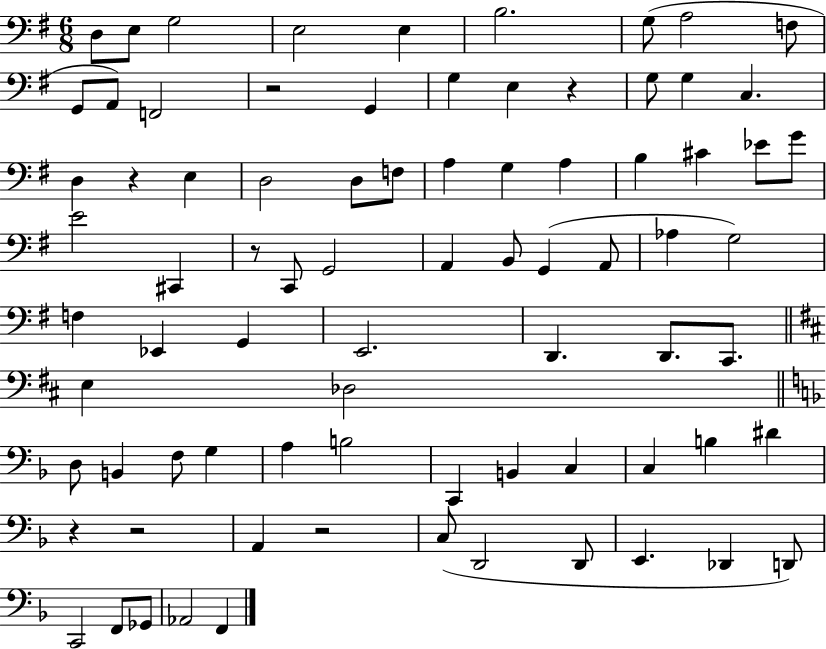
{
  \clef bass
  \numericTimeSignature
  \time 6/8
  \key g \major
  d8 e8 g2 | e2 e4 | b2. | g8( a2 f8 | \break g,8 a,8) f,2 | r2 g,4 | g4 e4 r4 | g8 g4 c4. | \break d4 r4 e4 | d2 d8 f8 | a4 g4 a4 | b4 cis'4 ees'8 g'8 | \break e'2 cis,4 | r8 c,8 g,2 | a,4 b,8 g,4( a,8 | aes4 g2) | \break f4 ees,4 g,4 | e,2. | d,4. d,8. c,8. | \bar "||" \break \key d \major e4 des2 | \bar "||" \break \key f \major d8 b,4 f8 g4 | a4 b2 | c,4 b,4 c4 | c4 b4 dis'4 | \break r4 r2 | a,4 r2 | c8( d,2 d,8 | e,4. des,4 d,8) | \break c,2 f,8 ges,8 | aes,2 f,4 | \bar "|."
}